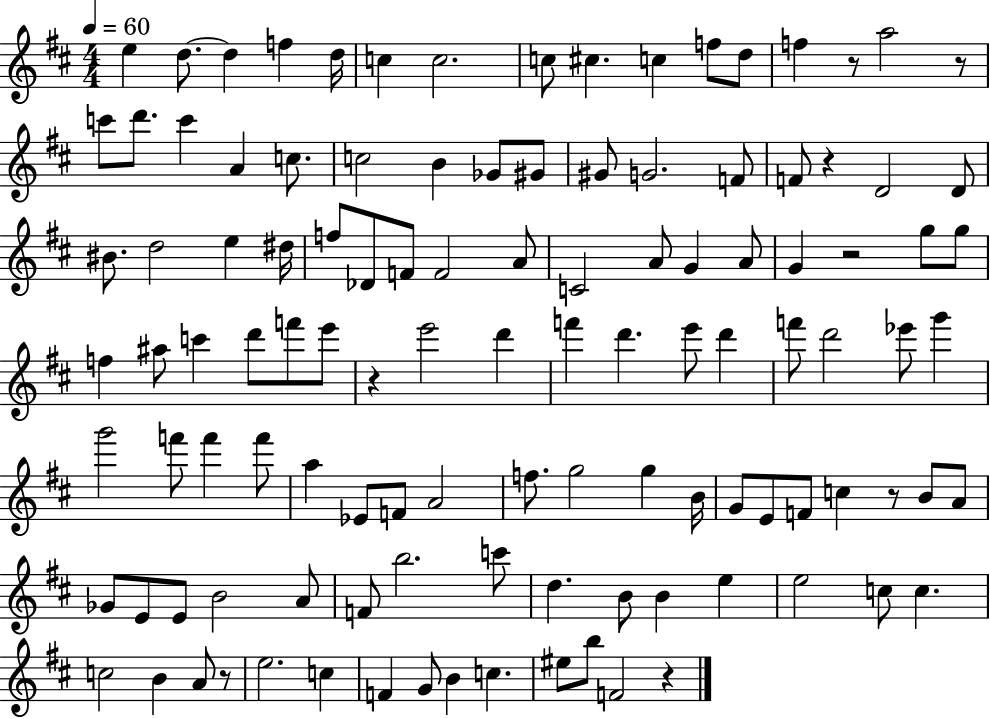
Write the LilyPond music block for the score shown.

{
  \clef treble
  \numericTimeSignature
  \time 4/4
  \key d \major
  \tempo 4 = 60
  e''4 d''8.~ d''4 f''4 d''16 | c''4 c''2. | c''8 cis''4. c''4 f''8 d''8 | f''4 r8 a''2 r8 | \break c'''8 d'''8. c'''4 a'4 c''8. | c''2 b'4 ges'8 gis'8 | gis'8 g'2. f'8 | f'8 r4 d'2 d'8 | \break bis'8. d''2 e''4 dis''16 | f''8 des'8 f'8 f'2 a'8 | c'2 a'8 g'4 a'8 | g'4 r2 g''8 g''8 | \break f''4 ais''8 c'''4 d'''8 f'''8 e'''8 | r4 e'''2 d'''4 | f'''4 d'''4. e'''8 d'''4 | f'''8 d'''2 ees'''8 g'''4 | \break g'''2 f'''8 f'''4 f'''8 | a''4 ees'8 f'8 a'2 | f''8. g''2 g''4 b'16 | g'8 e'8 f'8 c''4 r8 b'8 a'8 | \break ges'8 e'8 e'8 b'2 a'8 | f'8 b''2. c'''8 | d''4. b'8 b'4 e''4 | e''2 c''8 c''4. | \break c''2 b'4 a'8 r8 | e''2. c''4 | f'4 g'8 b'4 c''4. | eis''8 b''8 f'2 r4 | \break \bar "|."
}